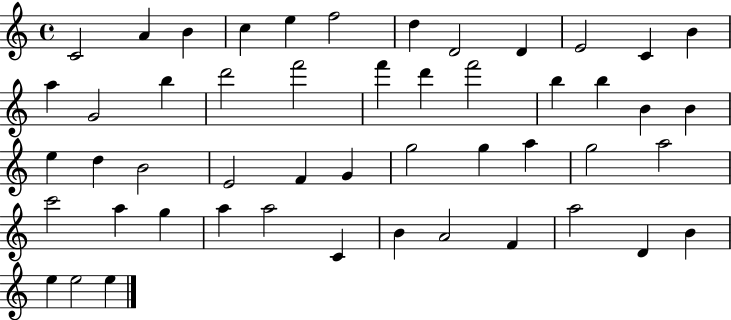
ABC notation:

X:1
T:
M:C
L:1/8
K:C
C4 A2 B2 | c2 e2 f4 | d2 D4 D2 | E4 C2 B2 |
a2 G4 b2 | d'4 f'4 | f'2 d'2 f'4 | b2 b2 B2 B2 |
e2 d2 B4 | E4 F2 G2 | g4 g2 a2 | g4 a4 |
c'4 a2 g2 | a2 a4 C2 | B2 A4 F2 | a4 D2 B2 |
e2 e4 e2 |]